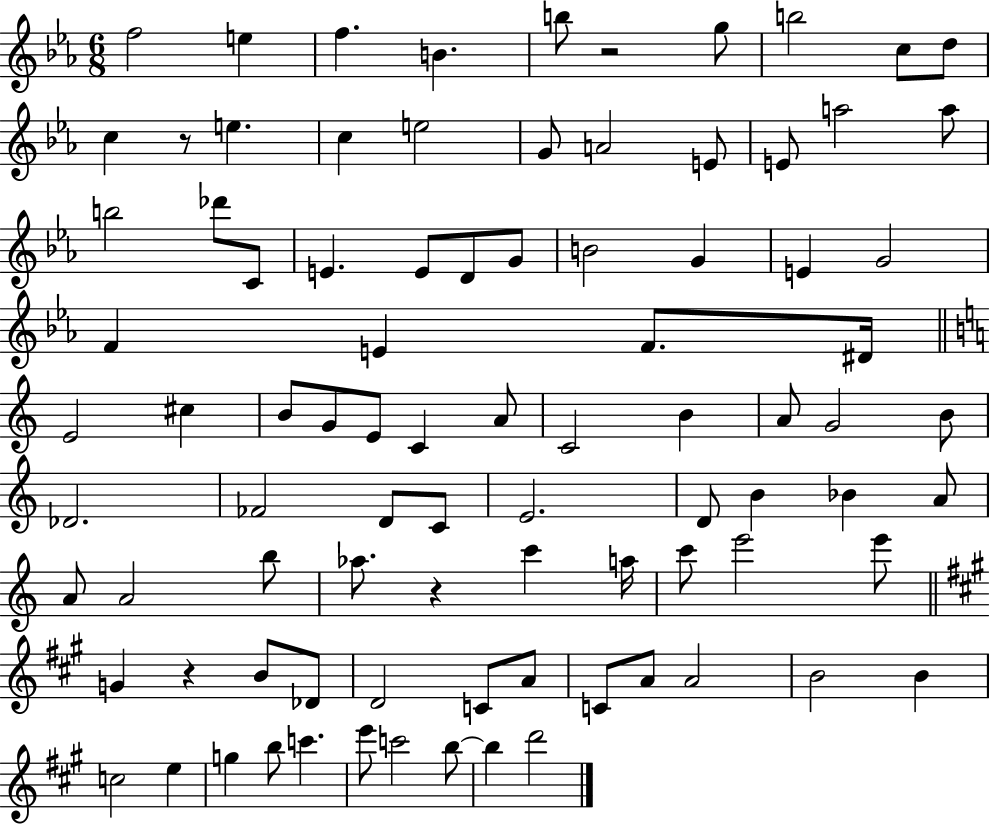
{
  \clef treble
  \numericTimeSignature
  \time 6/8
  \key ees \major
  f''2 e''4 | f''4. b'4. | b''8 r2 g''8 | b''2 c''8 d''8 | \break c''4 r8 e''4. | c''4 e''2 | g'8 a'2 e'8 | e'8 a''2 a''8 | \break b''2 des'''8 c'8 | e'4. e'8 d'8 g'8 | b'2 g'4 | e'4 g'2 | \break f'4 e'4 f'8. dis'16 | \bar "||" \break \key c \major e'2 cis''4 | b'8 g'8 e'8 c'4 a'8 | c'2 b'4 | a'8 g'2 b'8 | \break des'2. | fes'2 d'8 c'8 | e'2. | d'8 b'4 bes'4 a'8 | \break a'8 a'2 b''8 | aes''8. r4 c'''4 a''16 | c'''8 e'''2 e'''8 | \bar "||" \break \key a \major g'4 r4 b'8 des'8 | d'2 c'8 a'8 | c'8 a'8 a'2 | b'2 b'4 | \break c''2 e''4 | g''4 b''8 c'''4. | e'''8 c'''2 b''8~ | b''4 d'''2 | \break \bar "|."
}